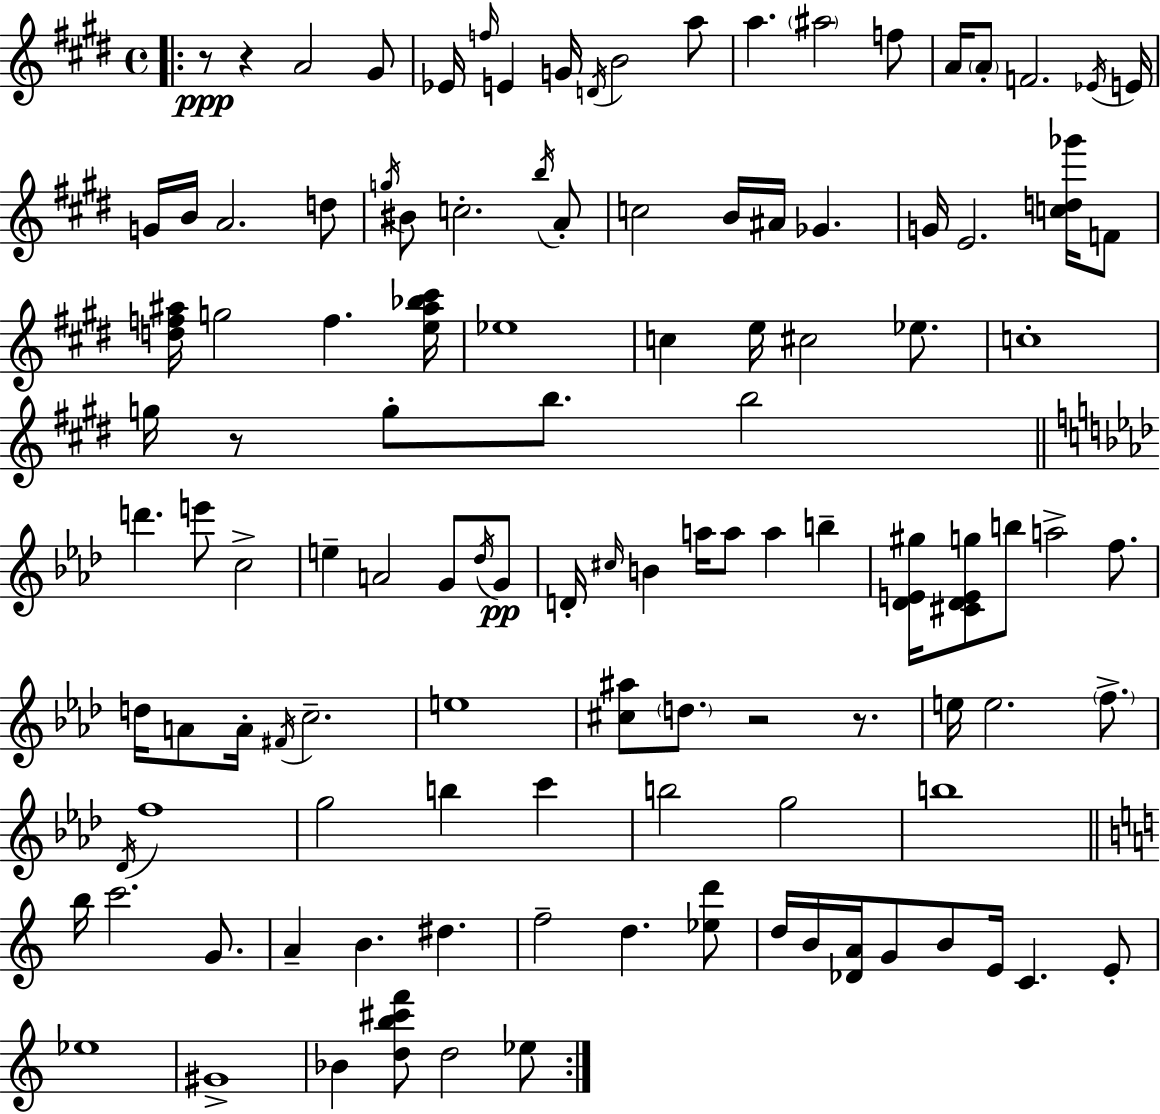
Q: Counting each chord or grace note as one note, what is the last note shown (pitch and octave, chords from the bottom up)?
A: Eb5